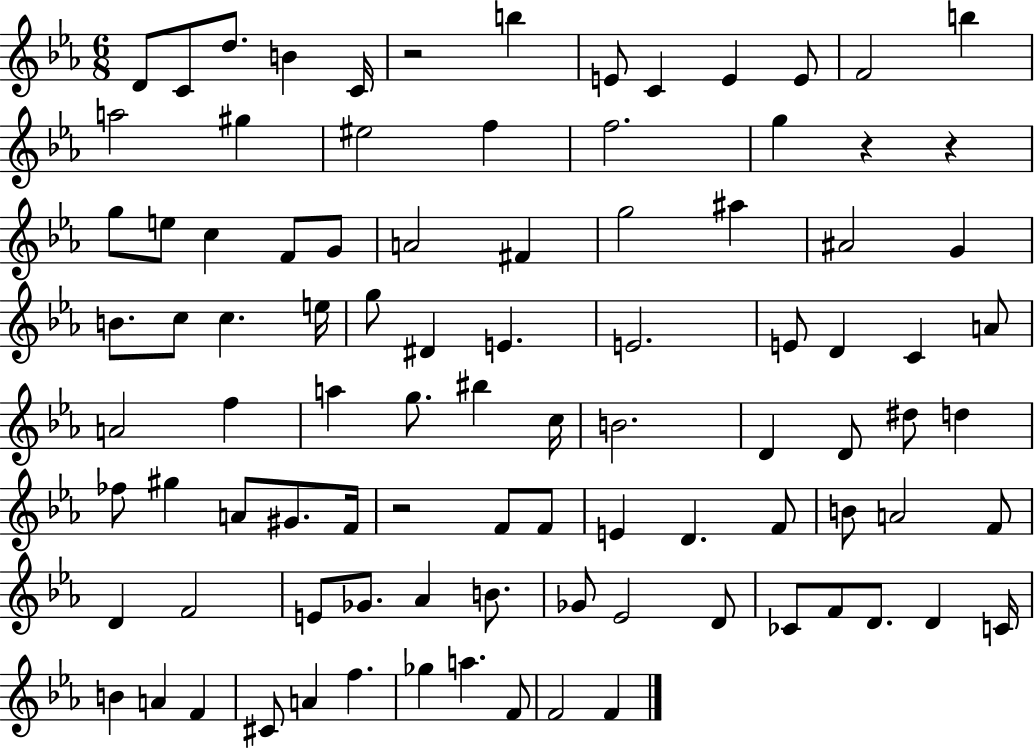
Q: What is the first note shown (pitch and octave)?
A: D4